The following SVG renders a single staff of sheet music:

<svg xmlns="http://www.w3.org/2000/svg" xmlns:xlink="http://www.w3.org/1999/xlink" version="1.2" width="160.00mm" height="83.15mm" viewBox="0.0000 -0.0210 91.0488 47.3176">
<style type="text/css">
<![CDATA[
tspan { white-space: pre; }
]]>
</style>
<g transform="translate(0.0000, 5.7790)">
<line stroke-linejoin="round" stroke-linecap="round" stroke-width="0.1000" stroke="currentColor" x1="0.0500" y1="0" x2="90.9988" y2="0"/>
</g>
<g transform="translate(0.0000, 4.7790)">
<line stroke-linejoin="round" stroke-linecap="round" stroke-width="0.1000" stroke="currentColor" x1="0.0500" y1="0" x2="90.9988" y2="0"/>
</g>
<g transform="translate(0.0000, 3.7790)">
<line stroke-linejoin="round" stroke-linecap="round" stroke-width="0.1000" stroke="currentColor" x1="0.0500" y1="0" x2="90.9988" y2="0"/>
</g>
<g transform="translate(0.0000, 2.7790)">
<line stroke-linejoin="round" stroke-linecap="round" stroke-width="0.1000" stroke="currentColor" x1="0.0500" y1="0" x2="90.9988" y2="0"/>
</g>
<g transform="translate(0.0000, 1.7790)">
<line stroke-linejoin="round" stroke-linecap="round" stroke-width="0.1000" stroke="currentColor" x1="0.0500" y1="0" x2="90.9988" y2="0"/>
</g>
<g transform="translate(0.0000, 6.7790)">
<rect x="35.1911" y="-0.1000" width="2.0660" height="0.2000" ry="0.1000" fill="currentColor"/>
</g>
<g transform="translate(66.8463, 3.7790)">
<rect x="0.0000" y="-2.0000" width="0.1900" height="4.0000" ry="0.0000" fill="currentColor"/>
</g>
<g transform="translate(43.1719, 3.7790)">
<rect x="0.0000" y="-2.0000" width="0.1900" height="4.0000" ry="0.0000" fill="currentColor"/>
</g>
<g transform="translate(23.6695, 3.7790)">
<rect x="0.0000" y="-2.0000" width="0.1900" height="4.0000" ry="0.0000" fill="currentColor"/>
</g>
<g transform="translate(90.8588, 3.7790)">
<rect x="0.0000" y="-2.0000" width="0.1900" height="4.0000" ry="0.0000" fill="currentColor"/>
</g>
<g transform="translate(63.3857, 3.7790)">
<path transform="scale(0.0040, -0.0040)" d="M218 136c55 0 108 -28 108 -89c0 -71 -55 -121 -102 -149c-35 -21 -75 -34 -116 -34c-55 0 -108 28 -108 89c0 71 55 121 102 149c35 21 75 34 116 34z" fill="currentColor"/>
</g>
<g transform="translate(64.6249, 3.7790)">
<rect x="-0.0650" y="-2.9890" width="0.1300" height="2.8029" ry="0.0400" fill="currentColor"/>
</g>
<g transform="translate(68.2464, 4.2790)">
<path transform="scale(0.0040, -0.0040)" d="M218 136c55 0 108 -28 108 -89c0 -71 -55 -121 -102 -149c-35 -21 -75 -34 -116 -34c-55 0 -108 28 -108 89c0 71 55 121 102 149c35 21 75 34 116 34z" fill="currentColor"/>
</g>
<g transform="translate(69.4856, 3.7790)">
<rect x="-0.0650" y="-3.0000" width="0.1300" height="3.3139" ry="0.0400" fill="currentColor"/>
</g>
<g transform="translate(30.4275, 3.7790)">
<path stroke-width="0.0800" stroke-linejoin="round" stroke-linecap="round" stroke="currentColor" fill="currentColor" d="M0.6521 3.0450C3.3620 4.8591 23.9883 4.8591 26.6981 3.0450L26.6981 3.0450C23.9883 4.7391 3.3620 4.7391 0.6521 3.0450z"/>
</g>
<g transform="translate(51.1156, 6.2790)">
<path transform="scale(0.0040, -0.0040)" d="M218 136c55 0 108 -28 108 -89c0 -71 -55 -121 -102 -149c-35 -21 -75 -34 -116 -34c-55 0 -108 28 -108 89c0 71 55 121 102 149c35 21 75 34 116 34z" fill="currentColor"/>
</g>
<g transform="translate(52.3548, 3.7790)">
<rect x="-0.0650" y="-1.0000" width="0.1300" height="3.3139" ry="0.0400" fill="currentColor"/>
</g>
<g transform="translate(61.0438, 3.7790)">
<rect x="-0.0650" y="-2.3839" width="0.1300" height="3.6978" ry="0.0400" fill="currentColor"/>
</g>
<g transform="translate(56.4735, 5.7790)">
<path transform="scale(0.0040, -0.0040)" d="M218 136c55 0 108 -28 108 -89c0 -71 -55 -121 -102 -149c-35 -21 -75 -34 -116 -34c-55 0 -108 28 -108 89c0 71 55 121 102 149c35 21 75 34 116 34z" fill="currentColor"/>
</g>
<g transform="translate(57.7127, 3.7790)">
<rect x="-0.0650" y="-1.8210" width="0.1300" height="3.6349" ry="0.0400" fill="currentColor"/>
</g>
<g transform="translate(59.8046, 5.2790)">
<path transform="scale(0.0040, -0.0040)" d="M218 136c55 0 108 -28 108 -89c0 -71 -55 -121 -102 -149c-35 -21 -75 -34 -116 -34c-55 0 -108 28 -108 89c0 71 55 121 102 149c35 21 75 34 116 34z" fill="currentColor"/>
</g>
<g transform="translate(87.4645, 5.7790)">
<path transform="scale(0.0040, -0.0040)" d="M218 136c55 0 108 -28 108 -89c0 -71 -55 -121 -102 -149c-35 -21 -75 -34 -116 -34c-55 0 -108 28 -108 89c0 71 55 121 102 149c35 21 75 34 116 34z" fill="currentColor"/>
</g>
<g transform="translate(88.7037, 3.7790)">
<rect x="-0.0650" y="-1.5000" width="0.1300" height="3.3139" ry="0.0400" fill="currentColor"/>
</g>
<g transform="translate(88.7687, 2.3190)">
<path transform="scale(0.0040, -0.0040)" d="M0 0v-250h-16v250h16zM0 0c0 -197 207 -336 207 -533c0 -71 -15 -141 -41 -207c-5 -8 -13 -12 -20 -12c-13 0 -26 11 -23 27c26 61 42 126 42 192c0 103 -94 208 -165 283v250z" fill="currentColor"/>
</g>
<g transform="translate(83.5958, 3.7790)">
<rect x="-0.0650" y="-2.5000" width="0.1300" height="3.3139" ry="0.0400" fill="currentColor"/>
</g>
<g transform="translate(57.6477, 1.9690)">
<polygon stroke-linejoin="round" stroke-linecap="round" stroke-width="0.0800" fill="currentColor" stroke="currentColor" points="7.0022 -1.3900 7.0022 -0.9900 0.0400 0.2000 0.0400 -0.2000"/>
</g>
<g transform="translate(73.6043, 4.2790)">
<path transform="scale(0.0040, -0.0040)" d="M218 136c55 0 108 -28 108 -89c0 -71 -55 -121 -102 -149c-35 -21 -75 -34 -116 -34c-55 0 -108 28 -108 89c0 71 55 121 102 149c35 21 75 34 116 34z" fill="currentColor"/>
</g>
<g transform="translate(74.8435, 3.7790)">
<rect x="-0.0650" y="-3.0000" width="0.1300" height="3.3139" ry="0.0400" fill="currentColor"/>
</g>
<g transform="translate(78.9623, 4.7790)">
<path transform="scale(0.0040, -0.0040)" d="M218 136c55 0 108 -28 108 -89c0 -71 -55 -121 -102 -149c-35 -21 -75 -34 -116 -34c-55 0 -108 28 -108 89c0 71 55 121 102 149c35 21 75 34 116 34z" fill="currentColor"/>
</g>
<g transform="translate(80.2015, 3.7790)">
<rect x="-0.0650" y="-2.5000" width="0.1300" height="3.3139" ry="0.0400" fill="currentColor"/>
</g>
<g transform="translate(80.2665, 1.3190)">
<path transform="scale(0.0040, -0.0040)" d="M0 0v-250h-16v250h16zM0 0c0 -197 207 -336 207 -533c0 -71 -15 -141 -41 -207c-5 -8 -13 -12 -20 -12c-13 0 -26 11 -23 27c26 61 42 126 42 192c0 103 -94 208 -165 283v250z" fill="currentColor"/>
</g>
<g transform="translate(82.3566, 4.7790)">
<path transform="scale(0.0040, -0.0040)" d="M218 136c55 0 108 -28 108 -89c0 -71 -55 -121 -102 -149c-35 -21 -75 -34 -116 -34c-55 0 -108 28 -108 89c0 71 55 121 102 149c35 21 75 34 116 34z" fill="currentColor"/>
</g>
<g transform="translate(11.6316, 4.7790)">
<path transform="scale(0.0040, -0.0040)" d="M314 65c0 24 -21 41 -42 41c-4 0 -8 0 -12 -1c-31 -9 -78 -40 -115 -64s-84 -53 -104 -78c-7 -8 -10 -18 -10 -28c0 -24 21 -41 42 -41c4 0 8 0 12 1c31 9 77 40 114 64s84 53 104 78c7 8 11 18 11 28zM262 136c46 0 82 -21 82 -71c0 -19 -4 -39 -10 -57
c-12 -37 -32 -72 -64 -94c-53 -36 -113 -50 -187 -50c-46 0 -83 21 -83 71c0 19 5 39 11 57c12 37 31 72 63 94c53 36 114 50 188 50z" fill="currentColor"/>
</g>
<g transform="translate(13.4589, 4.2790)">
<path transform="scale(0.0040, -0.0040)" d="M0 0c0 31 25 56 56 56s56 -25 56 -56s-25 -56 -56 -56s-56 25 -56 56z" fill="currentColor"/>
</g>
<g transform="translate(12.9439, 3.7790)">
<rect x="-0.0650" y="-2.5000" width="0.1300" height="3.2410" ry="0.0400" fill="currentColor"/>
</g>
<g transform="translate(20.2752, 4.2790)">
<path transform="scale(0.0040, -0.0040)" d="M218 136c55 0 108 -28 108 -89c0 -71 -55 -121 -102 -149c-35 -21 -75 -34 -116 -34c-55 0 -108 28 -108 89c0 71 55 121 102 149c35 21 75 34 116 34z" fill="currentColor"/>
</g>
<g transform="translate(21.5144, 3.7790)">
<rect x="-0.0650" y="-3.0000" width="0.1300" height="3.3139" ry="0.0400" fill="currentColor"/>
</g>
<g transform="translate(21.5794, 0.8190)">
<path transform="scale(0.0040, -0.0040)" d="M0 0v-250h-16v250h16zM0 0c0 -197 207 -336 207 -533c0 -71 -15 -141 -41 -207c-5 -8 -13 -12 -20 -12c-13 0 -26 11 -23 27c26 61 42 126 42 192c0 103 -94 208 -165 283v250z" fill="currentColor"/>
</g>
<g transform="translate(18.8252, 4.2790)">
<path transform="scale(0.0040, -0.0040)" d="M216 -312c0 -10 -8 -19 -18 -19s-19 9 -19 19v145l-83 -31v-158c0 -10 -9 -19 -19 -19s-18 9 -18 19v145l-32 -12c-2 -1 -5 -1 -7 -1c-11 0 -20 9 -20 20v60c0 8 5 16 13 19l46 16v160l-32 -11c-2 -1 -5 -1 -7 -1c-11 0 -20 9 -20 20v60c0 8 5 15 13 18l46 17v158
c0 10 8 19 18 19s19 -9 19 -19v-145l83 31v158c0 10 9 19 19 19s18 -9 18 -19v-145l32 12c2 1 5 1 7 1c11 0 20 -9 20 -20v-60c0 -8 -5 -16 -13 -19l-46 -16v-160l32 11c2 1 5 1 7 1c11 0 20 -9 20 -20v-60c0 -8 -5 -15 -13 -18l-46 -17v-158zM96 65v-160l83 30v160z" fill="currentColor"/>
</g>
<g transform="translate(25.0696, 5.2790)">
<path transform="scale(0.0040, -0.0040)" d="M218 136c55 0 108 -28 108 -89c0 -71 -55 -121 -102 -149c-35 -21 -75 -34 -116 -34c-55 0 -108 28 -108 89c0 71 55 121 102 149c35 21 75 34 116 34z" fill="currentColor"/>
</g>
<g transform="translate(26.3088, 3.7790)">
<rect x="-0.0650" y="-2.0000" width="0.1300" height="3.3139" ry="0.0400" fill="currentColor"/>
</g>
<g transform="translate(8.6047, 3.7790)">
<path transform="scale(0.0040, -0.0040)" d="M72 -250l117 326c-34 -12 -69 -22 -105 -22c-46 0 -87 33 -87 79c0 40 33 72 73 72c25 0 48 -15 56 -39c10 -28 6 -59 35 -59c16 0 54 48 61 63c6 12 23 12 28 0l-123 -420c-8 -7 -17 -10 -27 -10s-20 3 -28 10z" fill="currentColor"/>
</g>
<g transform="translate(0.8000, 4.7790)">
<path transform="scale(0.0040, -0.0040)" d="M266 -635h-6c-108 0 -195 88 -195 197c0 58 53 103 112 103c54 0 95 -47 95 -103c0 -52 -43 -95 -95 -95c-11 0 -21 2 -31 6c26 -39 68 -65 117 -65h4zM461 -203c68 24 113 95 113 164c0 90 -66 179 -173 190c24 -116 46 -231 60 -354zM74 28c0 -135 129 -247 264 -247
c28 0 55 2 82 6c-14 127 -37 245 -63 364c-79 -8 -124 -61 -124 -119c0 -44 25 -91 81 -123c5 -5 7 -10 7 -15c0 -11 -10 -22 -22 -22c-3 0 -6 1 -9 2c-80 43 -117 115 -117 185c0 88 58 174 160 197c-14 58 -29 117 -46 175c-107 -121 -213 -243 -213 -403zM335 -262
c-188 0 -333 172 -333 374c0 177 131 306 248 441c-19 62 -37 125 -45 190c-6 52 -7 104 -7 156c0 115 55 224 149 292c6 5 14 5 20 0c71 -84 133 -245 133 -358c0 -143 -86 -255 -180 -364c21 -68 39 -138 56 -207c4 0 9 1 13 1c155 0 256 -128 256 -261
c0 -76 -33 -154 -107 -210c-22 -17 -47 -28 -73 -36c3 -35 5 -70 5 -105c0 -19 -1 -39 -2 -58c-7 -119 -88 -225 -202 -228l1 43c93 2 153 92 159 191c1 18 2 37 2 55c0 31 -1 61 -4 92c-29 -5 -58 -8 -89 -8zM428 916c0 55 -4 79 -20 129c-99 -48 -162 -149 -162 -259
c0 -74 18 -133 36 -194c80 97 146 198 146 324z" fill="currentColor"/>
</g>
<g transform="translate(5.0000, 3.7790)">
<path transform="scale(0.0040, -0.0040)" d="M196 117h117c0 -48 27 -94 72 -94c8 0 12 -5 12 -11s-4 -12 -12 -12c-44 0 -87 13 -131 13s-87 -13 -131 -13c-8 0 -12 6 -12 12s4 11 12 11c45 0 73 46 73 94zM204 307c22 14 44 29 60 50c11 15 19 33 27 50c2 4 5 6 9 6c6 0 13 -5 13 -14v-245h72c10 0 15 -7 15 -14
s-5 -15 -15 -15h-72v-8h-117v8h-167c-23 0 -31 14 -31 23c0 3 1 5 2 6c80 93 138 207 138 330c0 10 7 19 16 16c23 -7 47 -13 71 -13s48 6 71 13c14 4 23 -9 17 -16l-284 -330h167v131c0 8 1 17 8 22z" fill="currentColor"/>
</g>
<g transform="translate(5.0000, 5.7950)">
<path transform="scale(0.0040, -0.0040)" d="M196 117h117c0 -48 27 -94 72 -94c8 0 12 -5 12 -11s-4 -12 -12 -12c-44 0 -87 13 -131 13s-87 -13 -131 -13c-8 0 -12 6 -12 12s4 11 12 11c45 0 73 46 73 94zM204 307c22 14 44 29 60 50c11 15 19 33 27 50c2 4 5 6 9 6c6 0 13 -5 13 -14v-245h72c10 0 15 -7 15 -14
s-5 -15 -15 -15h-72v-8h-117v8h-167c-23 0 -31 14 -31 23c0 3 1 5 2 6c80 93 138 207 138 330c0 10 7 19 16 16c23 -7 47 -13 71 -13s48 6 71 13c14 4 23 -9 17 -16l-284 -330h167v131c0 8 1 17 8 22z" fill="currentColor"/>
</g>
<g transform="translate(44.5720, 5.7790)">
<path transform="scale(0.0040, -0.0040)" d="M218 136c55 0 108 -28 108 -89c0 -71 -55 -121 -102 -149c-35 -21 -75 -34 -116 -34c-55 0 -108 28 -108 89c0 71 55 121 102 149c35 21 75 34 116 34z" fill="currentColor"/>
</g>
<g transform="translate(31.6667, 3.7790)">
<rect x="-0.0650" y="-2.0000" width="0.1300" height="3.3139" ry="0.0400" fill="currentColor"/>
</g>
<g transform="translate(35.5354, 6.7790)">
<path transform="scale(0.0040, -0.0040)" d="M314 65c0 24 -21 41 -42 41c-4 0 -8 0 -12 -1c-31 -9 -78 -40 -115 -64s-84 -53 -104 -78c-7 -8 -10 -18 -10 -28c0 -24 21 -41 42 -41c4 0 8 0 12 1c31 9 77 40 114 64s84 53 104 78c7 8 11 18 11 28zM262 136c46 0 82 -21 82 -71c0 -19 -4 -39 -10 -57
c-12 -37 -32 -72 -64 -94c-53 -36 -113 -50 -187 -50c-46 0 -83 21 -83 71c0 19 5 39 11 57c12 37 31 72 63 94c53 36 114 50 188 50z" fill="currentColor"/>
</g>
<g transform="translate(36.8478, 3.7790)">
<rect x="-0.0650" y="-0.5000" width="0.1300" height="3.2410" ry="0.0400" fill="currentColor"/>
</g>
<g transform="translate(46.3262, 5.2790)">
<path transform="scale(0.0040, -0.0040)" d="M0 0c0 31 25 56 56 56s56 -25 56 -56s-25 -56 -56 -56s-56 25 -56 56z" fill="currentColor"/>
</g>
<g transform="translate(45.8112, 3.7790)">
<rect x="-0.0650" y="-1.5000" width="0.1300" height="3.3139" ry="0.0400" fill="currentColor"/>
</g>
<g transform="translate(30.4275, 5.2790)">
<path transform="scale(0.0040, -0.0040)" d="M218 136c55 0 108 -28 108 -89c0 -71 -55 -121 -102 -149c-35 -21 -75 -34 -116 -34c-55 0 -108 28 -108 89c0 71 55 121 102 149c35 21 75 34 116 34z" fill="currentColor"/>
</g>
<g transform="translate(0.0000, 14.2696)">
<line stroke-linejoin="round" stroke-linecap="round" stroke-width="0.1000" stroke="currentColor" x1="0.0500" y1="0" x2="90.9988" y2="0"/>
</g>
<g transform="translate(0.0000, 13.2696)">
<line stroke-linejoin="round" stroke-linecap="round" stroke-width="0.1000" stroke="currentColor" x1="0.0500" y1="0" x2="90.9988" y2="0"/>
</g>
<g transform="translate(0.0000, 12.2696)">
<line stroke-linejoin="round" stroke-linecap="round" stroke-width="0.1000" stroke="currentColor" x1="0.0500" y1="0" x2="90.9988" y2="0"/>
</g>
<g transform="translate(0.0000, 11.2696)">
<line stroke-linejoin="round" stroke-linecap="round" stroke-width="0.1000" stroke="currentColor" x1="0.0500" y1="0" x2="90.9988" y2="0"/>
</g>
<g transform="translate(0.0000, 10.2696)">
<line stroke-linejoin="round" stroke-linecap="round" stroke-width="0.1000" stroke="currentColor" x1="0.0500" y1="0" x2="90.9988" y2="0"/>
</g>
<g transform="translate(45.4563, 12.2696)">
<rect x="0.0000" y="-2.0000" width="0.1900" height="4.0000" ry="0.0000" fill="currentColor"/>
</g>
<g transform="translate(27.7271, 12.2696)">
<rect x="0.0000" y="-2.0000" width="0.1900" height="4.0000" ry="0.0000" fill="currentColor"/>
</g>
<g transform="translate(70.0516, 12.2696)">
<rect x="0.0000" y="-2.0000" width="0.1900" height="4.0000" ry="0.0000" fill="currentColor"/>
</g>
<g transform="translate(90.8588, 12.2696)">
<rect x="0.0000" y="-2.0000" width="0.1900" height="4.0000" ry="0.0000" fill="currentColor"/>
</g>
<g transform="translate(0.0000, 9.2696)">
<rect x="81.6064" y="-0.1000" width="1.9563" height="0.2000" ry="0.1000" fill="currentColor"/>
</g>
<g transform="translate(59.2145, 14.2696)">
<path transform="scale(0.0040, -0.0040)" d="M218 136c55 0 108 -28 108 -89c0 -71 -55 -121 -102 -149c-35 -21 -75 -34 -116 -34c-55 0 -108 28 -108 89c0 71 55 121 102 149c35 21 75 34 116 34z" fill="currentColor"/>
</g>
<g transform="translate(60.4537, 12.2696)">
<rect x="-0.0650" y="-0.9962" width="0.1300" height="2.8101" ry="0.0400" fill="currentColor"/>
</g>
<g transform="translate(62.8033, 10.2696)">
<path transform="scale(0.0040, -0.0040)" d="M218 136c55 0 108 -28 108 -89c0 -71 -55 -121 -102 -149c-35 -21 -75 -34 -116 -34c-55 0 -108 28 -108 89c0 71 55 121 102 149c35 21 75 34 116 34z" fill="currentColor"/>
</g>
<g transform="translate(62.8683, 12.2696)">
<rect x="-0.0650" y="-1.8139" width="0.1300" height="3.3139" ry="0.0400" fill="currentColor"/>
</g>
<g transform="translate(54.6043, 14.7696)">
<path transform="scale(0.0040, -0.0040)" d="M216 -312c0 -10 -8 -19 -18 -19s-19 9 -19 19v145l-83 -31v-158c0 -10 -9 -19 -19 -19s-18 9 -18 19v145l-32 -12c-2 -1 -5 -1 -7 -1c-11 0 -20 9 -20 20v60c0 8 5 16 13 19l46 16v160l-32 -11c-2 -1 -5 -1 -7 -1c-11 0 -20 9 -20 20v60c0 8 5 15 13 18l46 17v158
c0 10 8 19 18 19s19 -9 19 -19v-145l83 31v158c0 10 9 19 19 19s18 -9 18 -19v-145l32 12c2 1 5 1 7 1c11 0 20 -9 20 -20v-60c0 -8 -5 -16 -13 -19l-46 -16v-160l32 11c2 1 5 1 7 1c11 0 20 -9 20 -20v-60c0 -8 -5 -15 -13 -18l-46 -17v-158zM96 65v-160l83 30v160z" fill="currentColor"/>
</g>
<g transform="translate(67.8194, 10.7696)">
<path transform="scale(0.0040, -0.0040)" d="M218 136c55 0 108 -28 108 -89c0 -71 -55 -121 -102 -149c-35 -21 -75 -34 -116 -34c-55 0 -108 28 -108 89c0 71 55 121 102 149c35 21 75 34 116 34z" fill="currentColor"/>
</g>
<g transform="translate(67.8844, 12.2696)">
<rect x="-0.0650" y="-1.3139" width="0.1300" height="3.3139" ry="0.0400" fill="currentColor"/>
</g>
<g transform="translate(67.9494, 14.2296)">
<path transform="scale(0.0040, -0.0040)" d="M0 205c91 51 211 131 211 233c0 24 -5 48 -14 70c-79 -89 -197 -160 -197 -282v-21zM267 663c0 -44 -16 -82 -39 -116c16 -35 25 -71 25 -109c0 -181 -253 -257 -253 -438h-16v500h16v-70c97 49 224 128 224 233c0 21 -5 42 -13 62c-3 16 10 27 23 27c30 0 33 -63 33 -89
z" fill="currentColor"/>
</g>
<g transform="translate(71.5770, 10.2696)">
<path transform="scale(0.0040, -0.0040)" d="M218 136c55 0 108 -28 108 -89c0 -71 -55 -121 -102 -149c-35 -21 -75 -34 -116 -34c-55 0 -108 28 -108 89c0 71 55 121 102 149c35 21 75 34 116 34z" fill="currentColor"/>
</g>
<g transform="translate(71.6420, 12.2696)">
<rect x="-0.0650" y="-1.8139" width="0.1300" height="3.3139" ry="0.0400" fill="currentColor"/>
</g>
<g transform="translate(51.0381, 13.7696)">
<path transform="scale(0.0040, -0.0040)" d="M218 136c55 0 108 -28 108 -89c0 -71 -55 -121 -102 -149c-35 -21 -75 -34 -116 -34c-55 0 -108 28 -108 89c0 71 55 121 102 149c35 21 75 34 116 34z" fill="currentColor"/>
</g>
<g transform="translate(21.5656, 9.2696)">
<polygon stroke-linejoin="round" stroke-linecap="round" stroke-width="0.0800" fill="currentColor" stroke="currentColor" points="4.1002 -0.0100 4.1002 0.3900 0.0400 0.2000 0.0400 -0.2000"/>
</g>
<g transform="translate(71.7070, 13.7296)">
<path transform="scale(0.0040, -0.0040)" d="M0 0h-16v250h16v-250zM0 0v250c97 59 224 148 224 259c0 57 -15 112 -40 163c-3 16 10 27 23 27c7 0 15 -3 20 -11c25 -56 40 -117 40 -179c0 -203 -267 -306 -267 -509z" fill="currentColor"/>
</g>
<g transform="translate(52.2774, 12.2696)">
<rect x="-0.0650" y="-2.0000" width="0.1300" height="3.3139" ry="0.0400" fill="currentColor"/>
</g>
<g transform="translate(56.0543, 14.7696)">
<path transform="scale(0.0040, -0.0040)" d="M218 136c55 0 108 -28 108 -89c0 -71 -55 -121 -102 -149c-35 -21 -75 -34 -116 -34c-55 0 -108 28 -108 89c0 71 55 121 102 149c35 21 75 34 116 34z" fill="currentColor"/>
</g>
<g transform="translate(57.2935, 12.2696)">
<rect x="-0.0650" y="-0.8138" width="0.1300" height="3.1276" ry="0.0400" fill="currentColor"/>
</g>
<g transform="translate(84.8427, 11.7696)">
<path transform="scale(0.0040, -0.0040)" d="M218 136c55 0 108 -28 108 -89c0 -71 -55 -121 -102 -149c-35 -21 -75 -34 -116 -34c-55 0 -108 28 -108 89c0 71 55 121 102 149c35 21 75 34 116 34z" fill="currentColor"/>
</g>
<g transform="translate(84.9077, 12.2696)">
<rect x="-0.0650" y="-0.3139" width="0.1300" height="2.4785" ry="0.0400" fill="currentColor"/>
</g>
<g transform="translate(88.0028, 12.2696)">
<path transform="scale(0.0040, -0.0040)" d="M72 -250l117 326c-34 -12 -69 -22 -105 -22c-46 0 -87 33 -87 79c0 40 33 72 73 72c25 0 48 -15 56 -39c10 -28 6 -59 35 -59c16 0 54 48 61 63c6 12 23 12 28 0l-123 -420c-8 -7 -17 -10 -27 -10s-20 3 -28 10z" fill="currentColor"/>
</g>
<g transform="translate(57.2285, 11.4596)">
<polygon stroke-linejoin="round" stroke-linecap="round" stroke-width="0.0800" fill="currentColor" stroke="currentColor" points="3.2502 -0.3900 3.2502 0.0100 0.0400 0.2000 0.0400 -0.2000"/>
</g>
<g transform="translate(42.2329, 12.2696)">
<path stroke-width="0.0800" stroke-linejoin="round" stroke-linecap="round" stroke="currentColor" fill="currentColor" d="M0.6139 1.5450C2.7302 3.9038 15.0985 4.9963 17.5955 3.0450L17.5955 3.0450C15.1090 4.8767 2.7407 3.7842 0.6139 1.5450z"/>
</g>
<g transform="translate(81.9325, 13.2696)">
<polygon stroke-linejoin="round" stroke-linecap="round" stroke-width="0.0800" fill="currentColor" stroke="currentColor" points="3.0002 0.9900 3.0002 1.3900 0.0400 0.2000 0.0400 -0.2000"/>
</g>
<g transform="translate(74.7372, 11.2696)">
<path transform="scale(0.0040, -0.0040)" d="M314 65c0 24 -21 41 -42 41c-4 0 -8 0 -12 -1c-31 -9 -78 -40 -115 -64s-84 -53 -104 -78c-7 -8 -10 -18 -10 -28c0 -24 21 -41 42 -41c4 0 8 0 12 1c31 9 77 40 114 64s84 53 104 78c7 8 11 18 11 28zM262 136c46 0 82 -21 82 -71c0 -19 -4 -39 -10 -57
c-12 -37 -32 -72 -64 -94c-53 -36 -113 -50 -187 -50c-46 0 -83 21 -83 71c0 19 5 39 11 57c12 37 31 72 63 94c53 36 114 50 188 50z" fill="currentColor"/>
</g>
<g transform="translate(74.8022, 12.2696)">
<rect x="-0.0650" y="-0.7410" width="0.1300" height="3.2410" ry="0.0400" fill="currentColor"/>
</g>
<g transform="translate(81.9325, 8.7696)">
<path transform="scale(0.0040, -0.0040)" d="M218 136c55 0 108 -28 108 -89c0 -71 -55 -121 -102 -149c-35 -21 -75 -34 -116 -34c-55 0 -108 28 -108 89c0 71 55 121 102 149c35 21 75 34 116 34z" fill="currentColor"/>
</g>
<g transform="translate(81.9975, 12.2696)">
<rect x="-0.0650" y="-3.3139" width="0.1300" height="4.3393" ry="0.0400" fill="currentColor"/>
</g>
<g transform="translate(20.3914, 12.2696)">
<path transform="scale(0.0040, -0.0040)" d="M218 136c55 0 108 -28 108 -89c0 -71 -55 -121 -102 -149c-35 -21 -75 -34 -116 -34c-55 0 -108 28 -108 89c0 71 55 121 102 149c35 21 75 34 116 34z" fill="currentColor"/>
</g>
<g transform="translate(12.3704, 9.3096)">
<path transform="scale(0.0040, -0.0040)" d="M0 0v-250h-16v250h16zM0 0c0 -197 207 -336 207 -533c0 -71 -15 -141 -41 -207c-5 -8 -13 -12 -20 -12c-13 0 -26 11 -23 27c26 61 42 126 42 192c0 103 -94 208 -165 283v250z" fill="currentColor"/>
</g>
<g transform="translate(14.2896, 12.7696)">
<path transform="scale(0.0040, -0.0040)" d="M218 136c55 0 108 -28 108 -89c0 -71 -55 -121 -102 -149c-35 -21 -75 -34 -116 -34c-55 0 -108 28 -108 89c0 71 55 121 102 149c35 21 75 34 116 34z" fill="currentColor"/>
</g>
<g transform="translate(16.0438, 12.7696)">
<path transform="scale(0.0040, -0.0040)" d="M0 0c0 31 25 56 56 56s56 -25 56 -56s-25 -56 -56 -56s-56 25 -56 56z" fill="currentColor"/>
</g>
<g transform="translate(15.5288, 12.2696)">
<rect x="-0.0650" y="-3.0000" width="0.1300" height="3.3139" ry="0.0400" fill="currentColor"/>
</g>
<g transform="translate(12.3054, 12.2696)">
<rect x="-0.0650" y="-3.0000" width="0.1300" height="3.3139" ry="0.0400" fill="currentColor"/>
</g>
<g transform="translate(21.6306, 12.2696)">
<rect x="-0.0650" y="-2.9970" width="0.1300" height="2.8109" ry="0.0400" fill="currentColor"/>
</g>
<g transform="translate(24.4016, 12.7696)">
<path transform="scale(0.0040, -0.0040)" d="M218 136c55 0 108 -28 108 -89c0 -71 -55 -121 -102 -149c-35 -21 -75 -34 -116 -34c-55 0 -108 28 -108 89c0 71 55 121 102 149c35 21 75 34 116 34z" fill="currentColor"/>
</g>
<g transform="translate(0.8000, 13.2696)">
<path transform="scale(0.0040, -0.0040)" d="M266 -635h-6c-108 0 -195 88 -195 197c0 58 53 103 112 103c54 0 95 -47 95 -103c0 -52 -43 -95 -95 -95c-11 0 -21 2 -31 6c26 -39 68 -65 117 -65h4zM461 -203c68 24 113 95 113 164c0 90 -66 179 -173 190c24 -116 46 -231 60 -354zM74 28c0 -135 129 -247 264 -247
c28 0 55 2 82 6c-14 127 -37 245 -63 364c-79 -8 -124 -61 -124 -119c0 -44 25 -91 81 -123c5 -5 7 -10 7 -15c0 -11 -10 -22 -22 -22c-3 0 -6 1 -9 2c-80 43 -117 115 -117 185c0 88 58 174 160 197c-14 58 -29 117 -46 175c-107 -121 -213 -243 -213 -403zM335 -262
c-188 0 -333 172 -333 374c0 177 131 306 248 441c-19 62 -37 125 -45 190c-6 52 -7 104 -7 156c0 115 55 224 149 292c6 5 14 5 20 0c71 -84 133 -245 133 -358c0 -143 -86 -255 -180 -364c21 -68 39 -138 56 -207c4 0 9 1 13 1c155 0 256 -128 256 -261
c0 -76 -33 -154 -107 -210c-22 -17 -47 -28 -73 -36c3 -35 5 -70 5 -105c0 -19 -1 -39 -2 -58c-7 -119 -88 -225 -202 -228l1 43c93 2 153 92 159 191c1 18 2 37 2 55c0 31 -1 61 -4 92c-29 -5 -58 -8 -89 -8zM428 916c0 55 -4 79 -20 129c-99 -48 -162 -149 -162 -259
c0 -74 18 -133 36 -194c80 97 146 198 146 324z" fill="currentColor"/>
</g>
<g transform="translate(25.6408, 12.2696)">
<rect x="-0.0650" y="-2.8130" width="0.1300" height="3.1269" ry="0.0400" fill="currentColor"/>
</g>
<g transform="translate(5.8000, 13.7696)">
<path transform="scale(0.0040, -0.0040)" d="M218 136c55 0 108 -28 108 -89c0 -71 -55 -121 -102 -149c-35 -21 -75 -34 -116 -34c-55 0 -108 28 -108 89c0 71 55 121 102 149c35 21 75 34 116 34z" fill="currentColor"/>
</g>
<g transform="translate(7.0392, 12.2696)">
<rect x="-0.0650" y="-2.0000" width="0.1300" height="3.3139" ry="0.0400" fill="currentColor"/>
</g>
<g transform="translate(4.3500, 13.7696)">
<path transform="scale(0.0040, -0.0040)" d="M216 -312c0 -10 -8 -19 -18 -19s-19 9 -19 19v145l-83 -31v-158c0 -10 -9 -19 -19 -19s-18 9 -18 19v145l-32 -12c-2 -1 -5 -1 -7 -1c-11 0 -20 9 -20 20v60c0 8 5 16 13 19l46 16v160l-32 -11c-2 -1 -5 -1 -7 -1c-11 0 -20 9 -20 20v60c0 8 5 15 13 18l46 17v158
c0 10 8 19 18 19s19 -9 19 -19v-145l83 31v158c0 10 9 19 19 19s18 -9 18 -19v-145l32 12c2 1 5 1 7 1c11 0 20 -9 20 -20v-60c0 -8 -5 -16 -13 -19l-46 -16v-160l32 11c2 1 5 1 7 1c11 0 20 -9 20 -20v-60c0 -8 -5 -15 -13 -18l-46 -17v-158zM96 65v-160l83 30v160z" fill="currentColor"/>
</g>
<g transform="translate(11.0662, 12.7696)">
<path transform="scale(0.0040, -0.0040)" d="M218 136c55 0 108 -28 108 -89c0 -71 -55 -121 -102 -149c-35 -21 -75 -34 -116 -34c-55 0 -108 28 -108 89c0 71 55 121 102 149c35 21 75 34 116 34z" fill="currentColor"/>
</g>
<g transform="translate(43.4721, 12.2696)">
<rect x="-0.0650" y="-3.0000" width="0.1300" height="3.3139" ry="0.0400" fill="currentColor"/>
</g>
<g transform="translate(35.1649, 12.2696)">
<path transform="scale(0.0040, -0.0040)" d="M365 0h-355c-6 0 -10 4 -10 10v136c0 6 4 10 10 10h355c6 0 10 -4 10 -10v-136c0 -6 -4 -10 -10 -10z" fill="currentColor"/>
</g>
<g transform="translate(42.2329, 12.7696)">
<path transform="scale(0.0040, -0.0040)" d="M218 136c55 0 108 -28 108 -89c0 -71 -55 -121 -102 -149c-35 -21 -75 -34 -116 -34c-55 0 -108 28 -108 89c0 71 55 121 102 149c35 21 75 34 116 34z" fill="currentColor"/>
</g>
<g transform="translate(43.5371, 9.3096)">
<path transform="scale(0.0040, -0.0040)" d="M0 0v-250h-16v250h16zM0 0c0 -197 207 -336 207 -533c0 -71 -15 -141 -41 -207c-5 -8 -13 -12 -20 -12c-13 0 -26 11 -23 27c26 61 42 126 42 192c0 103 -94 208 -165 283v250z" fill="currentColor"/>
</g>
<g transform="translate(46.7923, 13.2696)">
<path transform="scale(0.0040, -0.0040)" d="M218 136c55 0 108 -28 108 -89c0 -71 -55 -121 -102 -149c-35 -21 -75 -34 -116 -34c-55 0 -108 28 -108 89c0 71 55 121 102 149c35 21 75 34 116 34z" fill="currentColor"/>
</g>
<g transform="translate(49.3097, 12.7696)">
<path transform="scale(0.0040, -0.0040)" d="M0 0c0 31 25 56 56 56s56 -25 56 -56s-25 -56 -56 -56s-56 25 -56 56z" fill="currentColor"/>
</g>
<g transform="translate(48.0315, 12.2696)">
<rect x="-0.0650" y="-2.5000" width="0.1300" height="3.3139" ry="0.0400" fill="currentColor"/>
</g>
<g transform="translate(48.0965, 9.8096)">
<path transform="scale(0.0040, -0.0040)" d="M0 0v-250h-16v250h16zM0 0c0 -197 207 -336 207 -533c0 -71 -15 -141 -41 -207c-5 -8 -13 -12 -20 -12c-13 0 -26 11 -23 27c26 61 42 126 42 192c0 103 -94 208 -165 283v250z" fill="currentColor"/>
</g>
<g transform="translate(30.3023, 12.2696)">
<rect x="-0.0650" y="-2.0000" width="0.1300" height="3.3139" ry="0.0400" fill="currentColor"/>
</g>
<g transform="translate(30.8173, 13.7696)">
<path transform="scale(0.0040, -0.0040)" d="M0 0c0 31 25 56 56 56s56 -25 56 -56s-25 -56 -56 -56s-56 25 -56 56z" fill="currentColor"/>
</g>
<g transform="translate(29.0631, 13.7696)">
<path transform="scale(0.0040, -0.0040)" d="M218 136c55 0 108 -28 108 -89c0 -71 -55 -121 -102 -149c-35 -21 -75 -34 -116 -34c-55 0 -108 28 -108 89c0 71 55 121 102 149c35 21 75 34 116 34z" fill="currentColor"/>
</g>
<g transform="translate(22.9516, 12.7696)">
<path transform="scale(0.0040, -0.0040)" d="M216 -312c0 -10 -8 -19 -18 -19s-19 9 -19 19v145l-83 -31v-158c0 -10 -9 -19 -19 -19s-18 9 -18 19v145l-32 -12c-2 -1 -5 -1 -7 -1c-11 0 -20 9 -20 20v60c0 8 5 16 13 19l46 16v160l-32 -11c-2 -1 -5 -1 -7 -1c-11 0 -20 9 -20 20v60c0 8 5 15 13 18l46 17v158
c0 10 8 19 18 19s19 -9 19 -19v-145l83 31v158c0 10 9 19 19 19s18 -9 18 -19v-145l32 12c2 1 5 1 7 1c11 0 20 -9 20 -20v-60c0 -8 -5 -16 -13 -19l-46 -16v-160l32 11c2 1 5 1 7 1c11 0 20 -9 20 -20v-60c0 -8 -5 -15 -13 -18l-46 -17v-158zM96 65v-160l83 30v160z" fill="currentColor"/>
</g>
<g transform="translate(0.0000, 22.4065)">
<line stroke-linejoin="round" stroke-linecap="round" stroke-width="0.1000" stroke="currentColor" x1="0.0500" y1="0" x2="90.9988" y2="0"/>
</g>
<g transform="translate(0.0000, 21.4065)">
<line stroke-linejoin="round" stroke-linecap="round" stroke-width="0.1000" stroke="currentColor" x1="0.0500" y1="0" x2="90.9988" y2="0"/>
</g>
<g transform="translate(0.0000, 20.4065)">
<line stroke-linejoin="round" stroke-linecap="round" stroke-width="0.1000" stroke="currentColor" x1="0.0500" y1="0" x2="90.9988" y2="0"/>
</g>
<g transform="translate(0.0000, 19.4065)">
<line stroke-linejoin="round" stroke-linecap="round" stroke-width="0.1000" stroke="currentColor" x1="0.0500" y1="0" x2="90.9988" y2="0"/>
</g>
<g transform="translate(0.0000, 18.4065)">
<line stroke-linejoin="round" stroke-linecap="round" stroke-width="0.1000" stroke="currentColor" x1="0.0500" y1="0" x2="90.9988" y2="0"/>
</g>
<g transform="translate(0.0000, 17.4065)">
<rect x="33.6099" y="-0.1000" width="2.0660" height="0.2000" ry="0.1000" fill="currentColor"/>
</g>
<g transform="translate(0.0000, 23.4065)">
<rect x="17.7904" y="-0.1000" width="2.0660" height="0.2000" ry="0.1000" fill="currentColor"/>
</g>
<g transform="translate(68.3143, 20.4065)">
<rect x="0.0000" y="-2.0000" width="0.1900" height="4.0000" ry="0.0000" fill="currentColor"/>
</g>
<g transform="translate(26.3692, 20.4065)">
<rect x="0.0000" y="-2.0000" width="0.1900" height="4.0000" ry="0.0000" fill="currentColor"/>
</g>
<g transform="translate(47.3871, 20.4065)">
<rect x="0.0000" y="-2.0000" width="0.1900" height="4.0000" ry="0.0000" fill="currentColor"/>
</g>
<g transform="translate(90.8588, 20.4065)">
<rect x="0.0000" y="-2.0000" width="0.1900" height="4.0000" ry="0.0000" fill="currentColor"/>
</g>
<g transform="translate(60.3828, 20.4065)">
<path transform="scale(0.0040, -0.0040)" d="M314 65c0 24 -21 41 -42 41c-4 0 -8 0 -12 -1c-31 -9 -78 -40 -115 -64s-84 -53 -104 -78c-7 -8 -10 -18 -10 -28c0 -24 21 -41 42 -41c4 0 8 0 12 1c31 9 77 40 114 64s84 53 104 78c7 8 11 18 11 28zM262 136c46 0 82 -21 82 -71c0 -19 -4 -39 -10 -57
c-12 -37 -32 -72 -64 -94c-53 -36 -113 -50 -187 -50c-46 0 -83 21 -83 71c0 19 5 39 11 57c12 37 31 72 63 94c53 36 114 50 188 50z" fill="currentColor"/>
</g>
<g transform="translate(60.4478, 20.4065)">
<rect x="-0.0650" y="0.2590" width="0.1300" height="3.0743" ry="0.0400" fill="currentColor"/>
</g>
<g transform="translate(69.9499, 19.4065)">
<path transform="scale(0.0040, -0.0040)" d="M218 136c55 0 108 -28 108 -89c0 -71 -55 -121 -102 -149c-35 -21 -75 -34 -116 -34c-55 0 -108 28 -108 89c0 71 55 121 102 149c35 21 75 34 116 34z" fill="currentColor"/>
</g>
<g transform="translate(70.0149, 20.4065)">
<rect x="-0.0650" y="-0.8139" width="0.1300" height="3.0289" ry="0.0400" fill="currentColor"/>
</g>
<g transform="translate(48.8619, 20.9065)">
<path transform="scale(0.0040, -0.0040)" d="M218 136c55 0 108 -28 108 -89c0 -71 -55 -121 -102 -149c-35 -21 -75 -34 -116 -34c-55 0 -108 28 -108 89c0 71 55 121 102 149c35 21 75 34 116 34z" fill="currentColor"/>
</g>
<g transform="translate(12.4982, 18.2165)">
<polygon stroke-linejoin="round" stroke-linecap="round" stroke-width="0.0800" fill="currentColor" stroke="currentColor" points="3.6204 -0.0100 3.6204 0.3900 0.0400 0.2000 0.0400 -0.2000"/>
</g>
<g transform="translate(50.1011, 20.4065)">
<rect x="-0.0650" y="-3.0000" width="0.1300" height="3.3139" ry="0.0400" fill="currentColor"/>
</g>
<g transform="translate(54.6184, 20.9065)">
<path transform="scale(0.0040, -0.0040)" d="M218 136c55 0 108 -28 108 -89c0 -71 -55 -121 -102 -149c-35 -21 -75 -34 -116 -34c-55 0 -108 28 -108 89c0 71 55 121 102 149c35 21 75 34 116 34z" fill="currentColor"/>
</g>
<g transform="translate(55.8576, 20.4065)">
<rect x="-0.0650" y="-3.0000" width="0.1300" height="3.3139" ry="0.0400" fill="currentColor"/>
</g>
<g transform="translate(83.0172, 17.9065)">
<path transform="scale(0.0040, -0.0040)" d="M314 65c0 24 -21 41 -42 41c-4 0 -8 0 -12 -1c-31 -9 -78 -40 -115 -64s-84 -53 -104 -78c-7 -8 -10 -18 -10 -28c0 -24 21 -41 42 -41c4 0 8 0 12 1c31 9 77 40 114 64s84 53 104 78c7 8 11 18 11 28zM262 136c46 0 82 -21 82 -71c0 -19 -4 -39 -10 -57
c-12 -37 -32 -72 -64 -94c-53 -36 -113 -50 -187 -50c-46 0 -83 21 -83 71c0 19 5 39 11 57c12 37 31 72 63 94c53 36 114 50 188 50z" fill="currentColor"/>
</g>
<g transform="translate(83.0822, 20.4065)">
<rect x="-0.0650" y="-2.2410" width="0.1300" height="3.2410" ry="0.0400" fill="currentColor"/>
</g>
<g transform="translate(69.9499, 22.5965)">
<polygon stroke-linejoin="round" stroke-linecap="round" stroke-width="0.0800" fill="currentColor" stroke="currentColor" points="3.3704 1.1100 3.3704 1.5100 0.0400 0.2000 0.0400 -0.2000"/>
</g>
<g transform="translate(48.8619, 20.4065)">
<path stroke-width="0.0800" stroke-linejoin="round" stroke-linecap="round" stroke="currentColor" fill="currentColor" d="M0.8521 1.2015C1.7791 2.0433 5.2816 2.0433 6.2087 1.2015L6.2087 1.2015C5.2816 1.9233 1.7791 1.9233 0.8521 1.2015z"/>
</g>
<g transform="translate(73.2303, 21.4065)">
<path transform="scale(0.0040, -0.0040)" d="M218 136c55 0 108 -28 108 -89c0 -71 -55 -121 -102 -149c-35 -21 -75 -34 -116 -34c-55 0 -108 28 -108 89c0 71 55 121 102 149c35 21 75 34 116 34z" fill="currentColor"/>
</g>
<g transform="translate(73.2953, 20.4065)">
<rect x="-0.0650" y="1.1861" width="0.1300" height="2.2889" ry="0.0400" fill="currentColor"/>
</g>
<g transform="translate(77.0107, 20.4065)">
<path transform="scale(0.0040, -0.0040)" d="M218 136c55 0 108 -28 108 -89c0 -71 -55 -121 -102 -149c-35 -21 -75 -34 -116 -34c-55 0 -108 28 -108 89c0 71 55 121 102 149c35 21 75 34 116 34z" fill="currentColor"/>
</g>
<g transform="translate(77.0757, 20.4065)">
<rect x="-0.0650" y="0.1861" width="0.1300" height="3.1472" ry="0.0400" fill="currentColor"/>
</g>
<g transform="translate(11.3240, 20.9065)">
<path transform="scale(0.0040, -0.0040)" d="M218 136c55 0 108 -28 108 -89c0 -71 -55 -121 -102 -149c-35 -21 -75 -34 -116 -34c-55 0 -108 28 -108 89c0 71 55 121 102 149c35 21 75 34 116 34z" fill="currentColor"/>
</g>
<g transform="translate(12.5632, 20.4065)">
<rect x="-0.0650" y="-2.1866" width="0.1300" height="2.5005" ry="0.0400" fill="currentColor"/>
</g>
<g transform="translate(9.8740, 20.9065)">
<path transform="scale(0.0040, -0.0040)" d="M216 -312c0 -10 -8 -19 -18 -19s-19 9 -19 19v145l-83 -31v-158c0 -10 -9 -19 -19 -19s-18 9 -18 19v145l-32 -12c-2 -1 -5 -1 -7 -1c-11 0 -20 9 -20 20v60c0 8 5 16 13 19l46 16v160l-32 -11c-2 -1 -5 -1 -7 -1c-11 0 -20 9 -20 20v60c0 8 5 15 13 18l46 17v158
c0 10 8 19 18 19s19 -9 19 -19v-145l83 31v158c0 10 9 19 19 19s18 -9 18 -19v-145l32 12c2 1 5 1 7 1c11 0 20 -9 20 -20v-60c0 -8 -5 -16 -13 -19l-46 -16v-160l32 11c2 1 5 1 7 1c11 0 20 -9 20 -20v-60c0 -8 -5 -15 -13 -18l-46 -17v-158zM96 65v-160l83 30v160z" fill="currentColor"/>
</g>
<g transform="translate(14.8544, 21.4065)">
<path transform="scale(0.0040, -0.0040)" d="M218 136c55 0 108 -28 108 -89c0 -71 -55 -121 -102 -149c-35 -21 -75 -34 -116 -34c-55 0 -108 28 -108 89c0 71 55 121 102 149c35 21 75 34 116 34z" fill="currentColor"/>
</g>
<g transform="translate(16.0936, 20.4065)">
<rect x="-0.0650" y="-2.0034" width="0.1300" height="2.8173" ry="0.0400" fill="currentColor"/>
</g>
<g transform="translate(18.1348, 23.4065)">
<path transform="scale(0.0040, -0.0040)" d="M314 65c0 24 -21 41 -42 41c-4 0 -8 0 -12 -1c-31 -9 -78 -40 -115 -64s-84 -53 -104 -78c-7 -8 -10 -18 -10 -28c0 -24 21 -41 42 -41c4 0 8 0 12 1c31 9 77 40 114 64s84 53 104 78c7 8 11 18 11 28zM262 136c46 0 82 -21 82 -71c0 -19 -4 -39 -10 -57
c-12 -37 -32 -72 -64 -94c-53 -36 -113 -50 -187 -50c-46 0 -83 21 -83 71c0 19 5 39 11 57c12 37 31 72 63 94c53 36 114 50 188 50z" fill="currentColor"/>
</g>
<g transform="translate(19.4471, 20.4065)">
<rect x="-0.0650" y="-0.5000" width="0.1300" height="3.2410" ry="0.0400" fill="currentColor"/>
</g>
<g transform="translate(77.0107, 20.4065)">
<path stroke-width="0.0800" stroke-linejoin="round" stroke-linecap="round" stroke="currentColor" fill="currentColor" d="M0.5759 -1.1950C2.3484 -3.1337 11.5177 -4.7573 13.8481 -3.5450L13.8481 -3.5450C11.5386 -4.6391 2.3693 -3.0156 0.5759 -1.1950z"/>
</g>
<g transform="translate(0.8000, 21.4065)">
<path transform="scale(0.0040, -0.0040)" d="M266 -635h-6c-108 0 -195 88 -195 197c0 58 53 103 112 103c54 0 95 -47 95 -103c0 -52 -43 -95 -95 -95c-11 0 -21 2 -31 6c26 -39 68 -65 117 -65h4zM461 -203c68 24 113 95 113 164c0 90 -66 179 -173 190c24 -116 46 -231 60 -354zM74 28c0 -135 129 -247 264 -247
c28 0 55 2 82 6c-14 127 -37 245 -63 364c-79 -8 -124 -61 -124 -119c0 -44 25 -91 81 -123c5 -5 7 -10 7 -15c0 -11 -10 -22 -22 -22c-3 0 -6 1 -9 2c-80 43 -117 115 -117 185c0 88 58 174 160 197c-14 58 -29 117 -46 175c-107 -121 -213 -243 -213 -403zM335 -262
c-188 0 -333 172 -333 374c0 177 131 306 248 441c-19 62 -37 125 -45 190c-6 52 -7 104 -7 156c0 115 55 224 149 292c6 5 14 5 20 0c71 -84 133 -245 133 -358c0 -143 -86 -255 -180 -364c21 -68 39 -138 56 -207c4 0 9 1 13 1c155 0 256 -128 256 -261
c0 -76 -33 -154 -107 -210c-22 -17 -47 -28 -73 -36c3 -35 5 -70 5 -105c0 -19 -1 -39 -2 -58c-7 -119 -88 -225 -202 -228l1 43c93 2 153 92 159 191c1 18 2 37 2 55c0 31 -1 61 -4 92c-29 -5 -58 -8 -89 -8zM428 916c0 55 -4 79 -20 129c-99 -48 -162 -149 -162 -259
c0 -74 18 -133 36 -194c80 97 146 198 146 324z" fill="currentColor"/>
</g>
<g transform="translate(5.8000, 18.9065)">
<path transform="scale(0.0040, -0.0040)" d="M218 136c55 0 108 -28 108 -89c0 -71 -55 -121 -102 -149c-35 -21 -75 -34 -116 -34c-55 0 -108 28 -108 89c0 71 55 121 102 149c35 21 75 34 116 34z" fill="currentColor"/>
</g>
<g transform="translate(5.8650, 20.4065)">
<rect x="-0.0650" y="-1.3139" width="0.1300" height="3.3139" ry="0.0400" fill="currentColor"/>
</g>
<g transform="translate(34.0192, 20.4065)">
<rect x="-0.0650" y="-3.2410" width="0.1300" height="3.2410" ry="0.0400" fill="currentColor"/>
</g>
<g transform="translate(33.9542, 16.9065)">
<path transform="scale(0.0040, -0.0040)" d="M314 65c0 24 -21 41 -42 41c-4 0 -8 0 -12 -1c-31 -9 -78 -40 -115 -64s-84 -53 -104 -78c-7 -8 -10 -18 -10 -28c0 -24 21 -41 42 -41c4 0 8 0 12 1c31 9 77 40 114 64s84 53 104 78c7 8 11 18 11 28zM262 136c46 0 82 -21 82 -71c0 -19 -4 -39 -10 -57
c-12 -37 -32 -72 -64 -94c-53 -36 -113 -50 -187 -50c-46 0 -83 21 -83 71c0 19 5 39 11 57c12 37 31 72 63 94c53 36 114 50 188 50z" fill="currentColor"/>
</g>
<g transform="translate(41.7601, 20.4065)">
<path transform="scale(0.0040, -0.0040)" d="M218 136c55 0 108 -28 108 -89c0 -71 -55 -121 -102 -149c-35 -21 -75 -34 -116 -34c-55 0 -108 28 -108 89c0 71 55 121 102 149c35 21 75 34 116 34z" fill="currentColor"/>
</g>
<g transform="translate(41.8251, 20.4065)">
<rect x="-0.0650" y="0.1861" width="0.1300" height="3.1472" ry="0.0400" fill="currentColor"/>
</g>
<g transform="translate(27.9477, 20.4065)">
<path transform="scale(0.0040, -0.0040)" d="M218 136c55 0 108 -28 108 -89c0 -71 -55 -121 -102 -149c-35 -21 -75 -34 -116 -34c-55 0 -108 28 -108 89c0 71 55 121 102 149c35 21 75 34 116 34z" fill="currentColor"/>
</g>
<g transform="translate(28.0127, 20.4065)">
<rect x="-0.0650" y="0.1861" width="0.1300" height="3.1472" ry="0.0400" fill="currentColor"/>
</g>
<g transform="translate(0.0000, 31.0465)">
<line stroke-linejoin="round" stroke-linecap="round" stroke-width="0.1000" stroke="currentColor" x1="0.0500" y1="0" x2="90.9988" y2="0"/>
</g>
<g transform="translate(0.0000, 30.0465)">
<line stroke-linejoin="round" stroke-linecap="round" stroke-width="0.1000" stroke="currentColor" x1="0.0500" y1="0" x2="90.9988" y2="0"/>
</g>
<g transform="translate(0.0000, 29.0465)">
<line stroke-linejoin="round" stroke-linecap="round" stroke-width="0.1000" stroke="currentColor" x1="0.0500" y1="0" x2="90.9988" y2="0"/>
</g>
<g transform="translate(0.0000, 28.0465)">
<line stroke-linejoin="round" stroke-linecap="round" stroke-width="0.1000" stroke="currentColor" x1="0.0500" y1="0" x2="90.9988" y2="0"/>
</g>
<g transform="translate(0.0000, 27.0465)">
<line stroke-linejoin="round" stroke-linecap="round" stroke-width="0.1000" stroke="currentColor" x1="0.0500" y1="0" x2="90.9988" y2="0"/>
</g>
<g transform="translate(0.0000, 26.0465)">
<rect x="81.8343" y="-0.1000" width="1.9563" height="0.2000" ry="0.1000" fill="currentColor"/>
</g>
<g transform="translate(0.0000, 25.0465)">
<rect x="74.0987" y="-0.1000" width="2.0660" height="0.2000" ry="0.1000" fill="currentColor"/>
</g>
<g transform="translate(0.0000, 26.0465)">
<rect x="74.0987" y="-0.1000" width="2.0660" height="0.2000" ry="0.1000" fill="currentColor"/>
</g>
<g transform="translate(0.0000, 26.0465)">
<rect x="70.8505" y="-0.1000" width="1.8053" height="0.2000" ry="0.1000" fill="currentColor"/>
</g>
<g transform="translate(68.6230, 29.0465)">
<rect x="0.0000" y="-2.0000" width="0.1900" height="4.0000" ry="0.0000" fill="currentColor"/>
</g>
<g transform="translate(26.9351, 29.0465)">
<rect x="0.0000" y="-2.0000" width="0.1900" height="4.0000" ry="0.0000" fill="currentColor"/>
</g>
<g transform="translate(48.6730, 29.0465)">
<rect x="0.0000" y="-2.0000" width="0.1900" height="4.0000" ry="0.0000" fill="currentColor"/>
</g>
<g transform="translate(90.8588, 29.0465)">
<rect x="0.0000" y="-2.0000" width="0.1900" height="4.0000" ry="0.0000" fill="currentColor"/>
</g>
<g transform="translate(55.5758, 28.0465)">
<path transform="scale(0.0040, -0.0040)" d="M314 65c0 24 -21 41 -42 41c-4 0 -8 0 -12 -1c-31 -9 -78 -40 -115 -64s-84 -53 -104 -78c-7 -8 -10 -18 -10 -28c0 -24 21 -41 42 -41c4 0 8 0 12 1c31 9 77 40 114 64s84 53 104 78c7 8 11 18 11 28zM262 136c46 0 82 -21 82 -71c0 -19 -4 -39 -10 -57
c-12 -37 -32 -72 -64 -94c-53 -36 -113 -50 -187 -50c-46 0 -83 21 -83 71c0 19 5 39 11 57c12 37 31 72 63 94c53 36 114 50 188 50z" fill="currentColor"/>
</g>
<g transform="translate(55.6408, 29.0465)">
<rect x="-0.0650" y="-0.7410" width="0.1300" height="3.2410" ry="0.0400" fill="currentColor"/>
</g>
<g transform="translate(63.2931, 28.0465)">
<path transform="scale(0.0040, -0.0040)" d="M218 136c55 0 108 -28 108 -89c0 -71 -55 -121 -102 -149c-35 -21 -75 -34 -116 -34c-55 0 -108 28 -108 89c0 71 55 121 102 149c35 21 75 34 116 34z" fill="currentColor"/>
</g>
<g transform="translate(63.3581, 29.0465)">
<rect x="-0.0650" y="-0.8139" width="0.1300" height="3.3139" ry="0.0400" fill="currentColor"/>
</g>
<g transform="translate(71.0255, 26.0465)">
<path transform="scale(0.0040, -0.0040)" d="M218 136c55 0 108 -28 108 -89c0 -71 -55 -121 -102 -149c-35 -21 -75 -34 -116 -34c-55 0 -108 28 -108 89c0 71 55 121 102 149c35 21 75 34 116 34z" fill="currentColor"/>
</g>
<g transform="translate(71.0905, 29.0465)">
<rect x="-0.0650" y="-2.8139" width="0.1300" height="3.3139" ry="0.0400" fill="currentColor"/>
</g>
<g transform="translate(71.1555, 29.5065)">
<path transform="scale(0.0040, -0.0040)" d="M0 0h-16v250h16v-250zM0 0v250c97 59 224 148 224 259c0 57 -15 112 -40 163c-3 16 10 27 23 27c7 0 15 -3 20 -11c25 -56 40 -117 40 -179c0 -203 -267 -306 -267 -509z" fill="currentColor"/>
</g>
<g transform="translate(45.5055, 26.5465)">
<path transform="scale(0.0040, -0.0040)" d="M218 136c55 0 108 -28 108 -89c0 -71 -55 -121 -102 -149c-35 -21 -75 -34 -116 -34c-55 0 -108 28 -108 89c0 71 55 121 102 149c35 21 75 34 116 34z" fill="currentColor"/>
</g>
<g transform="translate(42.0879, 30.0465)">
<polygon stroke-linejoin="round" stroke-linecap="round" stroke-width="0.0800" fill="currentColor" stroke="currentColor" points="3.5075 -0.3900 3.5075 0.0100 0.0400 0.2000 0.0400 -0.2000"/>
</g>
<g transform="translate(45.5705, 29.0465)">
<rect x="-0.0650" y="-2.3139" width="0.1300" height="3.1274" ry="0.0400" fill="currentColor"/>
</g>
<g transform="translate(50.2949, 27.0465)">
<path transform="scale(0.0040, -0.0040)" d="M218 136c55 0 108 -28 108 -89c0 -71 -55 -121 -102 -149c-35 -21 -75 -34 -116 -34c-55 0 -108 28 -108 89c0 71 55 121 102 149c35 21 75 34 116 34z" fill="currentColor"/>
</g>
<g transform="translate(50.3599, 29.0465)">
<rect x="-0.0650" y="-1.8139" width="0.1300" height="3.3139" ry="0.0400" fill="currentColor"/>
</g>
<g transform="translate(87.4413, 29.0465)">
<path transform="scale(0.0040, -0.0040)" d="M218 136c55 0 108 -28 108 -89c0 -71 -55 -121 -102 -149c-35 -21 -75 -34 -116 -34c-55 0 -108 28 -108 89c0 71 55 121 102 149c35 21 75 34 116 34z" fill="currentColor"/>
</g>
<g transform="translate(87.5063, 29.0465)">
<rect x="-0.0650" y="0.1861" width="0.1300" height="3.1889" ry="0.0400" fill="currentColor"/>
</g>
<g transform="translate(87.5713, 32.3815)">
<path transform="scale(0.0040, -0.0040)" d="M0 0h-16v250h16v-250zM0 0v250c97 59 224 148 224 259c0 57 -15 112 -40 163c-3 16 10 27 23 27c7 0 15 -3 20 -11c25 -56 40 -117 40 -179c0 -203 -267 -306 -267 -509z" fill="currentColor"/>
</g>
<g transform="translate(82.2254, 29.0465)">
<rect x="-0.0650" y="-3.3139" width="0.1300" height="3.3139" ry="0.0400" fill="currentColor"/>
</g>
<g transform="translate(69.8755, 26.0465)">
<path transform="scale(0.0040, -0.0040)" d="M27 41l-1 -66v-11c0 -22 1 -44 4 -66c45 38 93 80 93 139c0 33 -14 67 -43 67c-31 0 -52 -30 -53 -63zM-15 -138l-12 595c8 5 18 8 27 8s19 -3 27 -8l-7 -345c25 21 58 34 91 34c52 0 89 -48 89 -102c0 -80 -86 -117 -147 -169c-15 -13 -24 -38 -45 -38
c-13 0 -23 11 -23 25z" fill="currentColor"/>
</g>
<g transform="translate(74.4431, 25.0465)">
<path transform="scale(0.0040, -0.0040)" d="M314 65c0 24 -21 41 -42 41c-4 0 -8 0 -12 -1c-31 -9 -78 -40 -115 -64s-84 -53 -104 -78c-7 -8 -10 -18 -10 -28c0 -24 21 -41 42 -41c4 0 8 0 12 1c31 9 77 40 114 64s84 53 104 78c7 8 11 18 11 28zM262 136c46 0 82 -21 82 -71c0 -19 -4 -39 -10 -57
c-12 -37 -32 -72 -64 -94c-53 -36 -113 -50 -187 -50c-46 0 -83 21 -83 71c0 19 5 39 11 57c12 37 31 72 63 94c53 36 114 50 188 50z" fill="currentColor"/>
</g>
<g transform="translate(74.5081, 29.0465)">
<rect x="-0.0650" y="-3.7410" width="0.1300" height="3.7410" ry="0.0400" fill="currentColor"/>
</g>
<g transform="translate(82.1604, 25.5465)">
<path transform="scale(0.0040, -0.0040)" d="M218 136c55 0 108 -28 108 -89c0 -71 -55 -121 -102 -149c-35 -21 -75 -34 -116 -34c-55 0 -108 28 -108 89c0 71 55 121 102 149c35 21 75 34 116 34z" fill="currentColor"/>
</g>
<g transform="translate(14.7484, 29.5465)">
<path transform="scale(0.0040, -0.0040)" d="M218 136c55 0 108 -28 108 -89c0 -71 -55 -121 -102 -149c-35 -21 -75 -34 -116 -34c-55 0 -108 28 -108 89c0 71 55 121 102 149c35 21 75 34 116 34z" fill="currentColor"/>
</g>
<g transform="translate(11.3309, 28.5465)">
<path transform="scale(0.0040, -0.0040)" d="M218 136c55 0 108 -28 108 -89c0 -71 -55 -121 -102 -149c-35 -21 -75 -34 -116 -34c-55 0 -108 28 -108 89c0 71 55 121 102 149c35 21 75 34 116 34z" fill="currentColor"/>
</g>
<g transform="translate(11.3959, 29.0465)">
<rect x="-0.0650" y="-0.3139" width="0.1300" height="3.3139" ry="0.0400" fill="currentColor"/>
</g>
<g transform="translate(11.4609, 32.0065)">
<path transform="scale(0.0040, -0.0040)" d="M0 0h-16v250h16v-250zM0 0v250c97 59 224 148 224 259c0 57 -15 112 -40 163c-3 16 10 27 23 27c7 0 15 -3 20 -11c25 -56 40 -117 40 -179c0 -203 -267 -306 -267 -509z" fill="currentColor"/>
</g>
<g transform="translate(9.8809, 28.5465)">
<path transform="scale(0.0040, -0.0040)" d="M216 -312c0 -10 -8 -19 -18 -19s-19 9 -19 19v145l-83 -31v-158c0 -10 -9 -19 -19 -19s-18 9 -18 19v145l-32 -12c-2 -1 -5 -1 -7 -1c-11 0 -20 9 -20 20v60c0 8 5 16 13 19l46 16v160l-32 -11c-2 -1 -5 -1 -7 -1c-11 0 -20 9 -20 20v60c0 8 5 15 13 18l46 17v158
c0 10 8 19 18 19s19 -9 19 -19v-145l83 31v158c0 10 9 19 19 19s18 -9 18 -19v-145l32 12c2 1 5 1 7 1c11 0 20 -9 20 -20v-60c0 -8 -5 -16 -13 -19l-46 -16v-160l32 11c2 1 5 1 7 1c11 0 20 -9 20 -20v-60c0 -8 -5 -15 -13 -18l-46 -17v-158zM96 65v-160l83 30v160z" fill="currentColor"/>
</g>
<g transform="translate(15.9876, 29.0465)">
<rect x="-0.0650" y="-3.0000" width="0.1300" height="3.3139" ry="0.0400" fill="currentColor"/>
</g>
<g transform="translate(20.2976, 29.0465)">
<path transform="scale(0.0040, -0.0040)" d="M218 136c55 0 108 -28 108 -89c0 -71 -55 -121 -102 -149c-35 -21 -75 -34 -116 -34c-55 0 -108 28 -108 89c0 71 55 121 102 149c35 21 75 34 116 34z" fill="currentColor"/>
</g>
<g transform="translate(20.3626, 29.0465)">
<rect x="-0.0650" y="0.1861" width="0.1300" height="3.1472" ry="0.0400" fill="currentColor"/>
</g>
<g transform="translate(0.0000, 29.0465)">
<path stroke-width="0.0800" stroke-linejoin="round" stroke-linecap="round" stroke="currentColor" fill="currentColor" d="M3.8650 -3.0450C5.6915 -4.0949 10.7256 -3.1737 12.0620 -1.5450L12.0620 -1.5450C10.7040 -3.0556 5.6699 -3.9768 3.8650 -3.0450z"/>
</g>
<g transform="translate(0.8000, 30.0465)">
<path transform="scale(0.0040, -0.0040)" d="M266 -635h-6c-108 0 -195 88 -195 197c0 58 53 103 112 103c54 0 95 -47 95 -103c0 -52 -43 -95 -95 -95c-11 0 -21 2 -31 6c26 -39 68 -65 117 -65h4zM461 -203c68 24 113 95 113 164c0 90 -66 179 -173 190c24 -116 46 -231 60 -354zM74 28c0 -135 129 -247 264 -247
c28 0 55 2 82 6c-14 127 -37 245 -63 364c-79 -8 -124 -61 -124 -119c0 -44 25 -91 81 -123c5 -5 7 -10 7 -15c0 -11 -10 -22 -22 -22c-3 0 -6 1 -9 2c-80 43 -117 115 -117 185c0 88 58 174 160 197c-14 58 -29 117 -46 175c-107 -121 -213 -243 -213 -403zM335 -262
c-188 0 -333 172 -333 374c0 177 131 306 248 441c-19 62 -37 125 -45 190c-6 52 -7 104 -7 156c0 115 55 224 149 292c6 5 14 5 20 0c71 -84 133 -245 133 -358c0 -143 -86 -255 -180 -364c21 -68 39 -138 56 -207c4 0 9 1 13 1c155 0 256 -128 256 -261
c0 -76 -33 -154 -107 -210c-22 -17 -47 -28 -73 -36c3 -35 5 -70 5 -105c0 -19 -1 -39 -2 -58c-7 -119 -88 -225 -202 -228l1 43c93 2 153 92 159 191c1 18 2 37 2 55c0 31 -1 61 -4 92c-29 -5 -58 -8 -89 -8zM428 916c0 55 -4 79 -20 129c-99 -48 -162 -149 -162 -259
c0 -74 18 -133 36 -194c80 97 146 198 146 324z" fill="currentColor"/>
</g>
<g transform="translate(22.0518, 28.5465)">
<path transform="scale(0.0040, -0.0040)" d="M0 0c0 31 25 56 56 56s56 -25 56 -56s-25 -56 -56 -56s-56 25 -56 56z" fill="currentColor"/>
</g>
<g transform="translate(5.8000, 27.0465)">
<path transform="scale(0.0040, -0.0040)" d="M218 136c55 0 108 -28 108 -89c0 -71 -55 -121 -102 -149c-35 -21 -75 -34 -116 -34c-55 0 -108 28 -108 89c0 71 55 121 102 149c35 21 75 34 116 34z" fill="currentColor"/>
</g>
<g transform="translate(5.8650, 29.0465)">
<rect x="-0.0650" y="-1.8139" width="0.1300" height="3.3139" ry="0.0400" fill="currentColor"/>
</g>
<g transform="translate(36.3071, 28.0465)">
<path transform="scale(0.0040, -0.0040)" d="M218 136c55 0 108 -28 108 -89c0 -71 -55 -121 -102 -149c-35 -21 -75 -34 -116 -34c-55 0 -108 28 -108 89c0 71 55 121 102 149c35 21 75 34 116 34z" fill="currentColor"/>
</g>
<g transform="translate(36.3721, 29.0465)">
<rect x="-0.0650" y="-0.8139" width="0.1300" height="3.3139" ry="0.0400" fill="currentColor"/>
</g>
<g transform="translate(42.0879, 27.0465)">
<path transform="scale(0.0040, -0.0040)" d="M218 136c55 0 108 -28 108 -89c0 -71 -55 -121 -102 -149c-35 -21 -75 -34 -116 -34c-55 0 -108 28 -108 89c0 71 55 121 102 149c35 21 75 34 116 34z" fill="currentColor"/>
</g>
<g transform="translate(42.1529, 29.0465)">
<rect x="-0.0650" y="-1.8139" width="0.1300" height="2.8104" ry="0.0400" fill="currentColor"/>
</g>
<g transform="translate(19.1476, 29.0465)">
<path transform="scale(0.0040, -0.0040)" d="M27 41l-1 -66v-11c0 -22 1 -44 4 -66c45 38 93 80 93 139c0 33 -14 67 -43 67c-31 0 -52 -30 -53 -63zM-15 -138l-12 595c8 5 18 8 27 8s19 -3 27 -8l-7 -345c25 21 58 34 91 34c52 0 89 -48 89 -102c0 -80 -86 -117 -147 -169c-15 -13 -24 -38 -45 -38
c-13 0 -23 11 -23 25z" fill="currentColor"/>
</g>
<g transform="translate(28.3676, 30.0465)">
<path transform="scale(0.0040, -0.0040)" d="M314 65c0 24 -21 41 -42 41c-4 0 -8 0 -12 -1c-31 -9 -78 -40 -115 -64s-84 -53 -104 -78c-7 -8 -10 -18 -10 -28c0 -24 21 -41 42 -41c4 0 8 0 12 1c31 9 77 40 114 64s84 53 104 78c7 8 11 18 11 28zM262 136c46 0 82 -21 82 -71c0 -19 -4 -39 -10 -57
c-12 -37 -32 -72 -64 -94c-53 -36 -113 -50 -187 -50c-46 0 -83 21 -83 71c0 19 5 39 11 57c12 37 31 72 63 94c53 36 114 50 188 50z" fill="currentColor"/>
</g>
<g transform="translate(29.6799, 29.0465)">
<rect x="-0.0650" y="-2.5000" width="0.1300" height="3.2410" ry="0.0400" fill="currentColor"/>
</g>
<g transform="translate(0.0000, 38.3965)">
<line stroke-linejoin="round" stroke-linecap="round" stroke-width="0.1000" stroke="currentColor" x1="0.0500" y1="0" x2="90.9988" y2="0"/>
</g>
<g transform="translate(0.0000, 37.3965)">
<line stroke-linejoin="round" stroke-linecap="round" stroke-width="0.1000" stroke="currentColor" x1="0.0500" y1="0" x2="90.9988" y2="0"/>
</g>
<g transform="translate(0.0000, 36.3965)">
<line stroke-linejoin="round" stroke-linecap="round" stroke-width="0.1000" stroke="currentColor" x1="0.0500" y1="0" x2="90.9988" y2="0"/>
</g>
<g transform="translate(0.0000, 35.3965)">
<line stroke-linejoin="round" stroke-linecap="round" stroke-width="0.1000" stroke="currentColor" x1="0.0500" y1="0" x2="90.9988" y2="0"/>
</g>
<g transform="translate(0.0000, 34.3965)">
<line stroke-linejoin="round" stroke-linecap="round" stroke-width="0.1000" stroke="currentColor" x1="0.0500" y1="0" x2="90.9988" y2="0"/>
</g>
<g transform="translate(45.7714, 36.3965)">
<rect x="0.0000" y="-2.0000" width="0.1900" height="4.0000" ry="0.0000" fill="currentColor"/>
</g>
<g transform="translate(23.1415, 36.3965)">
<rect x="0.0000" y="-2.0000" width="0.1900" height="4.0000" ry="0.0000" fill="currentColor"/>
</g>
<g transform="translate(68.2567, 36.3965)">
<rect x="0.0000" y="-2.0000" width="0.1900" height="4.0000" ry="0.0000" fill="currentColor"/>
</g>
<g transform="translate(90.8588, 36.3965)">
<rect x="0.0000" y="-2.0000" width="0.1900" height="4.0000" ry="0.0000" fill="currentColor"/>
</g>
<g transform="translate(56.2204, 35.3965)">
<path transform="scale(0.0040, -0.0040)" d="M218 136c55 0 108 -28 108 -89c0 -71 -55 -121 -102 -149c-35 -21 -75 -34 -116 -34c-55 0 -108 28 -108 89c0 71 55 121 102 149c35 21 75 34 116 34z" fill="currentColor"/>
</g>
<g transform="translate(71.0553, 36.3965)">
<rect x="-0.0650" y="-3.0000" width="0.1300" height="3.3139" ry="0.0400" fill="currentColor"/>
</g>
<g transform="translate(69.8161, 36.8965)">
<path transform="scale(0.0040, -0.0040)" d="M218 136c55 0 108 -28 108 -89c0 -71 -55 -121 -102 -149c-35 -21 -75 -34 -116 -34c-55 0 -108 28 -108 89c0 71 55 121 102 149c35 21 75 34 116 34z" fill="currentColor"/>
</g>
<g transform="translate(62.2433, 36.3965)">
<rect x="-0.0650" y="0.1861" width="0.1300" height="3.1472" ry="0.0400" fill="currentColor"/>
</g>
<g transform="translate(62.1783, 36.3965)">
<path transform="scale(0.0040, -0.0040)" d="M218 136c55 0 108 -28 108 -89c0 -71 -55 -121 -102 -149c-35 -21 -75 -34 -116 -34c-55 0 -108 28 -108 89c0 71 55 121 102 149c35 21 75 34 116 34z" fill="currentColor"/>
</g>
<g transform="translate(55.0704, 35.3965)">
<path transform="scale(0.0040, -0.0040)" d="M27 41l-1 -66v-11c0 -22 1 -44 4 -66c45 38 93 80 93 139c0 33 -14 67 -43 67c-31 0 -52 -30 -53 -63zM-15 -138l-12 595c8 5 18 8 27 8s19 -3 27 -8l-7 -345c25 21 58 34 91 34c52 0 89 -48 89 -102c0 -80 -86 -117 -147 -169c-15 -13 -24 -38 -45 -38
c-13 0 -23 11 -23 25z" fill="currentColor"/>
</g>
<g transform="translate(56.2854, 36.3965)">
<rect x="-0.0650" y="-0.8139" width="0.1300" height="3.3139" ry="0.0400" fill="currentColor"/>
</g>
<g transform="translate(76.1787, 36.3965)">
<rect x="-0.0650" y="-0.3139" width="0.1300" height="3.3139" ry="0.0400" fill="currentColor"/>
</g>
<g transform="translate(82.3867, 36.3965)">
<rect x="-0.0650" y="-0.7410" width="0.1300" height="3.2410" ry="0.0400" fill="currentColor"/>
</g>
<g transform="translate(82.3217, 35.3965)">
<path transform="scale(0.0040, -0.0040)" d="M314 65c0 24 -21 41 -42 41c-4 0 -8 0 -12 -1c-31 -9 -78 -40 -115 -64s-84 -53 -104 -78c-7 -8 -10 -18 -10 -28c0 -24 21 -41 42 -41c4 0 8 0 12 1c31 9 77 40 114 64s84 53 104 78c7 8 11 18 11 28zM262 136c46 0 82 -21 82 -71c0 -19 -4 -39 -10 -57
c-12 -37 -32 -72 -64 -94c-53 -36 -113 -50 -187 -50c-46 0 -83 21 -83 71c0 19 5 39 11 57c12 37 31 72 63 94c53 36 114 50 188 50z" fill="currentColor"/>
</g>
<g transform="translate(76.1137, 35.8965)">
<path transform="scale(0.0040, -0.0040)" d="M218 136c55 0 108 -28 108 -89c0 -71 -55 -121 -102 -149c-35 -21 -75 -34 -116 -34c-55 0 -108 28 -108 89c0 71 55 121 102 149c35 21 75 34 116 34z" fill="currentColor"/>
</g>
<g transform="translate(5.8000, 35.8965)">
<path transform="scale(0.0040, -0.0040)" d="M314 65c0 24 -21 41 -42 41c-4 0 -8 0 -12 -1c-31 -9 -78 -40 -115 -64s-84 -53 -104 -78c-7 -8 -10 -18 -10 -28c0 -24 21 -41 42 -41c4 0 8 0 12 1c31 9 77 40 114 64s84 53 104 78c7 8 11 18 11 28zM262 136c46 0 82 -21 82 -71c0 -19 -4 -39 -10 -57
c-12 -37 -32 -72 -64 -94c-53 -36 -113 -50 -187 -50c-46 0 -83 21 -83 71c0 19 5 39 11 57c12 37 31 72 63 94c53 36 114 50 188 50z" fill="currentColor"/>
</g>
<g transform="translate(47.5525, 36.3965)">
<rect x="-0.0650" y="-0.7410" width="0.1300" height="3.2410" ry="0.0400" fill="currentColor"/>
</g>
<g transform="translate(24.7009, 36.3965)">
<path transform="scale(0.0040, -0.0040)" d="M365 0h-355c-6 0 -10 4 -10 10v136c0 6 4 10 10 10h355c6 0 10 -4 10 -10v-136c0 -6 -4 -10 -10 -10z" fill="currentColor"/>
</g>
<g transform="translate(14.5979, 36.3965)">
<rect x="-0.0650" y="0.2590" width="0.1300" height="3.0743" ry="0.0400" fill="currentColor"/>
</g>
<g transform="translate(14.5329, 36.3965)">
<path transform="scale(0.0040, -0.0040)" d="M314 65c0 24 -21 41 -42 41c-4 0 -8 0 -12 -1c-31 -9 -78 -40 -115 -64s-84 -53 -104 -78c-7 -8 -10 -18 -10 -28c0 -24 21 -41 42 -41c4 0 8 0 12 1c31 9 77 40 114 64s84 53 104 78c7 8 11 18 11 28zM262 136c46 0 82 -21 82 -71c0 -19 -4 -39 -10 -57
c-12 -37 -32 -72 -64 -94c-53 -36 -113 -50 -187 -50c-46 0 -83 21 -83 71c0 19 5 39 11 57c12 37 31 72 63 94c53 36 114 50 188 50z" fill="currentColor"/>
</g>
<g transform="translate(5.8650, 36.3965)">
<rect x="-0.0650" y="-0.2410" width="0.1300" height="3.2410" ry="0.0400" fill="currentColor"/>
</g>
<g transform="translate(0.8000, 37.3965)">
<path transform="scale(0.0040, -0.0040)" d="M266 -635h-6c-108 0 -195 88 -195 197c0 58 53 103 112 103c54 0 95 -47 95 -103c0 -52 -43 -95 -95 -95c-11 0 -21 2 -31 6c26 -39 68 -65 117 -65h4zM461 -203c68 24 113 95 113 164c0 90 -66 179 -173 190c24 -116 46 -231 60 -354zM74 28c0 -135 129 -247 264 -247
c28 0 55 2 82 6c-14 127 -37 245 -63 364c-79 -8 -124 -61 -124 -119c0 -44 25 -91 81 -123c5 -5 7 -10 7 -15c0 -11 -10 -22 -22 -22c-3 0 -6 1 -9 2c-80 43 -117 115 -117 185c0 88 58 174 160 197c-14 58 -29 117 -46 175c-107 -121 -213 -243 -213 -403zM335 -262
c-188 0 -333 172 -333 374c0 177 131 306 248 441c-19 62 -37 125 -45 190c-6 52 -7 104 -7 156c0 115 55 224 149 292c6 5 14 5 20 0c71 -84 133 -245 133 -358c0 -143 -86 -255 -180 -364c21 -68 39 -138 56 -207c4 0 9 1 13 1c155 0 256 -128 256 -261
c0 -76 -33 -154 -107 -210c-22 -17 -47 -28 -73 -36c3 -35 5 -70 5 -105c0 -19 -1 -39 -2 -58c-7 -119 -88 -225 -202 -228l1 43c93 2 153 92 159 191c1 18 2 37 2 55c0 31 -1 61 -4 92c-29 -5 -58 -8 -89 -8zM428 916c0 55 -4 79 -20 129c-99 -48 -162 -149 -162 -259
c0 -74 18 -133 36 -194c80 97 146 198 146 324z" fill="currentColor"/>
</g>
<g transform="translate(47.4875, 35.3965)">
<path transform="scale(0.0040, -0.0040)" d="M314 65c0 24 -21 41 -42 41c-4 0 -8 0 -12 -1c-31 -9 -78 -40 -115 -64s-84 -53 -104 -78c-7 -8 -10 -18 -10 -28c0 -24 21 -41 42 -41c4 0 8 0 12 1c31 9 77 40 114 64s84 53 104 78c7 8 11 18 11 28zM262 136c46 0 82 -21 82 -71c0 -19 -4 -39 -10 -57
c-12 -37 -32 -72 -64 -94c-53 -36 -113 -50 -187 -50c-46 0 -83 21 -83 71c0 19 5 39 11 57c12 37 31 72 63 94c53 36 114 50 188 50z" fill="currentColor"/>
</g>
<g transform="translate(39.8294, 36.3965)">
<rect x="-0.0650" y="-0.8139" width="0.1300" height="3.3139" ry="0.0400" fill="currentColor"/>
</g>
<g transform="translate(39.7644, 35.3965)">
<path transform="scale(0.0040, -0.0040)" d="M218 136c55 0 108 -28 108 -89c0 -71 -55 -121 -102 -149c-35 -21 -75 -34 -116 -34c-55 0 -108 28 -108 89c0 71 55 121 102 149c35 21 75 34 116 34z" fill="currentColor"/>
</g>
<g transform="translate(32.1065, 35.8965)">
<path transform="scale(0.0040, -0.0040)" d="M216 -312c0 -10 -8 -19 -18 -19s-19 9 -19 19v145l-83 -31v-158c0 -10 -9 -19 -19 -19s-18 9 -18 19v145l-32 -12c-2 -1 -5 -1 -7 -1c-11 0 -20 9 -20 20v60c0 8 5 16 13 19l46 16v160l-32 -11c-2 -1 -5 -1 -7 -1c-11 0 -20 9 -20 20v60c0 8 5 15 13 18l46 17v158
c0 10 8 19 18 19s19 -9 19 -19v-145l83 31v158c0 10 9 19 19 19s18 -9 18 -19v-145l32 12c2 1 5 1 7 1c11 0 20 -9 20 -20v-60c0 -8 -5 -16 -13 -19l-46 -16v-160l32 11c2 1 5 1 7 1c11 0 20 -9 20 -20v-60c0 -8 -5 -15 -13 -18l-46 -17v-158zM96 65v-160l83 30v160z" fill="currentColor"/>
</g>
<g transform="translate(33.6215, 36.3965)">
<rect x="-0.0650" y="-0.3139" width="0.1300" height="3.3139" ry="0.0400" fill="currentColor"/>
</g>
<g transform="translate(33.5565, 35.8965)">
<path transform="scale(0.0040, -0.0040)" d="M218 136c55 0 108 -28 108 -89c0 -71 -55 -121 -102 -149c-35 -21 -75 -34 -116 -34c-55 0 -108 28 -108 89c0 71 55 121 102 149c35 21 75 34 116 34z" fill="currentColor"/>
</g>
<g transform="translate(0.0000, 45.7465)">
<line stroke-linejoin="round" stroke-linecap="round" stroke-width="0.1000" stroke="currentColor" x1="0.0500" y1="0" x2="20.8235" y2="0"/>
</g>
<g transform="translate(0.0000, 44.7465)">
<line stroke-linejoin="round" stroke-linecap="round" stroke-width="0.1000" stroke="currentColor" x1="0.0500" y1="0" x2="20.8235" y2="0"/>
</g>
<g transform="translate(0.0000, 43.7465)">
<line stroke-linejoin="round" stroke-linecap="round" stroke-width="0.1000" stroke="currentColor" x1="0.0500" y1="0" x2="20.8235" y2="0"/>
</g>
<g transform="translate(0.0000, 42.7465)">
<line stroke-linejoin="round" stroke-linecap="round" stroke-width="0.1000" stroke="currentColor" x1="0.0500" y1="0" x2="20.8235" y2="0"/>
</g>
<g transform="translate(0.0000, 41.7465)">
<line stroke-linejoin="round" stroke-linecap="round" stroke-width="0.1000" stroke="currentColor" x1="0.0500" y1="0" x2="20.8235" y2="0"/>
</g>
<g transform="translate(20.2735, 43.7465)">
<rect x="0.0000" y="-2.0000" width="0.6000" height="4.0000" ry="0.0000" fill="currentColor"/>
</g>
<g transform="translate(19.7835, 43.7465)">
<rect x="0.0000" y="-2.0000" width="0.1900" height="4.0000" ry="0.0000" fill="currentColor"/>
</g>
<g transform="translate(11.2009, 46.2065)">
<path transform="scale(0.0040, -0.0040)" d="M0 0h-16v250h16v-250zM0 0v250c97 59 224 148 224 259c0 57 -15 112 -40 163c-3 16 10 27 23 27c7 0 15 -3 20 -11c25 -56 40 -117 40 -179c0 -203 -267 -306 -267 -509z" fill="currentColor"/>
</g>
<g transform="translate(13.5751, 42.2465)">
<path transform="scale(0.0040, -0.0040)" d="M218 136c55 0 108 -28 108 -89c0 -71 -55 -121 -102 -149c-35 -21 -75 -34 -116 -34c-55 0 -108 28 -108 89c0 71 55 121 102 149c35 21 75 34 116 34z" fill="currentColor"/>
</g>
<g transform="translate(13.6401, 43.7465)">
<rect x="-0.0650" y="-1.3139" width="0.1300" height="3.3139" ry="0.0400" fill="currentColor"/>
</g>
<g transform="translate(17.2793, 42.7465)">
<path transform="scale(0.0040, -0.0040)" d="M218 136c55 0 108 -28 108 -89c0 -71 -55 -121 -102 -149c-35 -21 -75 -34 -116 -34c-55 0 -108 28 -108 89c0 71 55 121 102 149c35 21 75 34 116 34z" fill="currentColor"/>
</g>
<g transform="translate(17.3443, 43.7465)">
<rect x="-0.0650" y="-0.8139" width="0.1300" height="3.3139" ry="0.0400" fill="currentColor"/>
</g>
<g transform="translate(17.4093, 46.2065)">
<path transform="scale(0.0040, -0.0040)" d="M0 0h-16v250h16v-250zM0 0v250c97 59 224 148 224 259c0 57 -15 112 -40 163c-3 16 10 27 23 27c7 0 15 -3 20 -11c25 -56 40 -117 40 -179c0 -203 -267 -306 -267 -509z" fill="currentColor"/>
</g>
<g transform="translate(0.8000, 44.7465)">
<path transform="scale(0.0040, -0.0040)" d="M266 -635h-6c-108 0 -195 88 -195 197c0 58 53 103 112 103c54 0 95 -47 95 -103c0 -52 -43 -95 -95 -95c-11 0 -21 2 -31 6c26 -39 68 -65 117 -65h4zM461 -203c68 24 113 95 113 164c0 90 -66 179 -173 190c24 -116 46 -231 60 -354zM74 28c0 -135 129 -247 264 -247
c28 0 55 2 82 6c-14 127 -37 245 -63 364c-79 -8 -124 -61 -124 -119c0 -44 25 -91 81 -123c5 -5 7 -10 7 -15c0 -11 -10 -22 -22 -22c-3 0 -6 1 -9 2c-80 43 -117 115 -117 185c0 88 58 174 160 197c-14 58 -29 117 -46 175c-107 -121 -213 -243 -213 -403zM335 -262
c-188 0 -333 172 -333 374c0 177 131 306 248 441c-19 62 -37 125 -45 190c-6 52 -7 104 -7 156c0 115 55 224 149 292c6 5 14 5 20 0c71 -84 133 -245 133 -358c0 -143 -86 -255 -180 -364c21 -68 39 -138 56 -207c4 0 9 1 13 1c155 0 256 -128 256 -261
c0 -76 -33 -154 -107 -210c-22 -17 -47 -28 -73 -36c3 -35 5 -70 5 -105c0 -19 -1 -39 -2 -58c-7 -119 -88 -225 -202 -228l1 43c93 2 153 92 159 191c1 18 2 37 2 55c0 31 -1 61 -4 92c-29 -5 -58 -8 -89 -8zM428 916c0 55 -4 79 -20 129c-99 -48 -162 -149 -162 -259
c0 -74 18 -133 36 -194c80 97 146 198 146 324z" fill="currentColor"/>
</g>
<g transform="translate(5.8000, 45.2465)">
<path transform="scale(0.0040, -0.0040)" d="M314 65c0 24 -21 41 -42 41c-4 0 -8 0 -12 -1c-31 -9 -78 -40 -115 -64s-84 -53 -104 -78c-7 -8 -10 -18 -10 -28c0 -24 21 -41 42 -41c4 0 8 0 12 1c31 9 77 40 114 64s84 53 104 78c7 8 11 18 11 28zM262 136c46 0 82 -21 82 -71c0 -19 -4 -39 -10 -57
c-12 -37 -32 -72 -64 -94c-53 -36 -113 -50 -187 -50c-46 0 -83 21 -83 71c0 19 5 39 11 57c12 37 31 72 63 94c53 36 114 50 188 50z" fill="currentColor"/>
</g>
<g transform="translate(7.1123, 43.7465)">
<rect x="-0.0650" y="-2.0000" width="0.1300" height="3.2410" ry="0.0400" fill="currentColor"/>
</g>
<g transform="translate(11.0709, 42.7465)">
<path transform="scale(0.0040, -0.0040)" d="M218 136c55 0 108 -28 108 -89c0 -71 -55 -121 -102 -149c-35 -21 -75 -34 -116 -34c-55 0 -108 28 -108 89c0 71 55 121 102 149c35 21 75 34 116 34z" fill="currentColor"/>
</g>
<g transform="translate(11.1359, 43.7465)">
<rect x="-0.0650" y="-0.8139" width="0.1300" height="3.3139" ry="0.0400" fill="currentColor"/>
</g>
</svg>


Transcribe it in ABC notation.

X:1
T:
M:4/4
L:1/8
K:C
z G6 ^A | F2 (F2 C4 | E3 D2 E) F B | A2 A2 G G2 E |
^F2 A A3 B ^A | F3 z4 (A | G3/2 F2 ^D E) f2 e/2 | f d4 b c z |
e2 ^A G C4 | B2 b4 B2 | A2- A2 B4 | d G (B2 g4 |
f2 ^c) A2 _B3 | G4 d2 f g | f2 d4 d2 | _a c'4 b2 B |
c4 B4 | z4 ^c2 d2 | d4 _d2 B2 | A2 c2 d4 |
F4 d e2 d |]